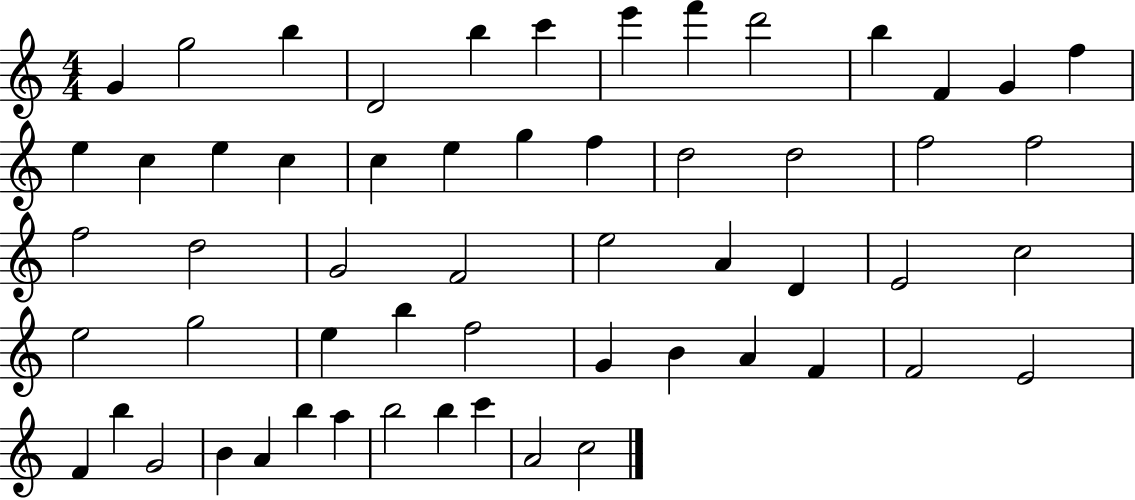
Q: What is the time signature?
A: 4/4